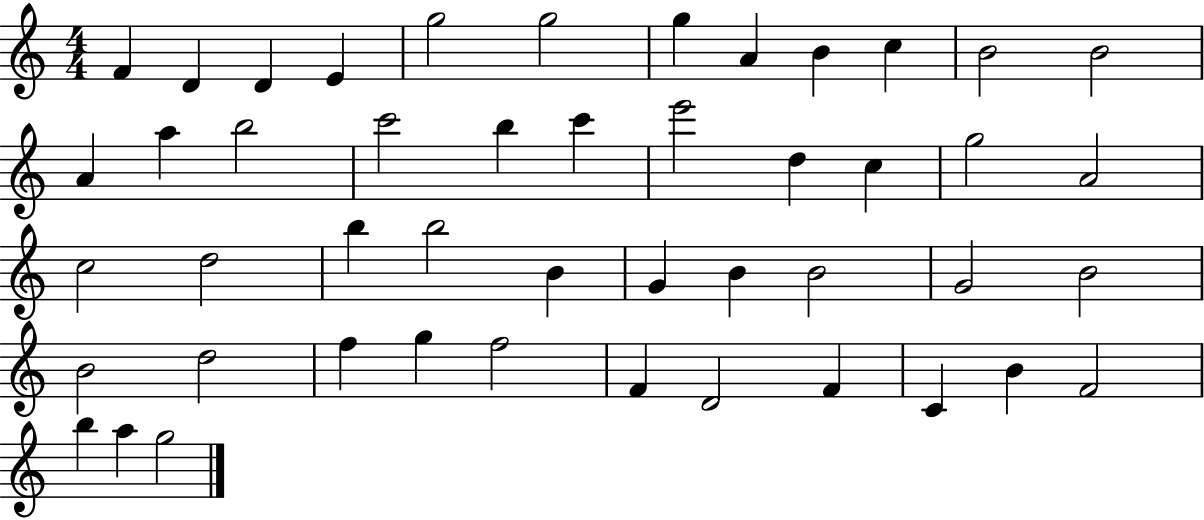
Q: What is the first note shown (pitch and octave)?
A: F4